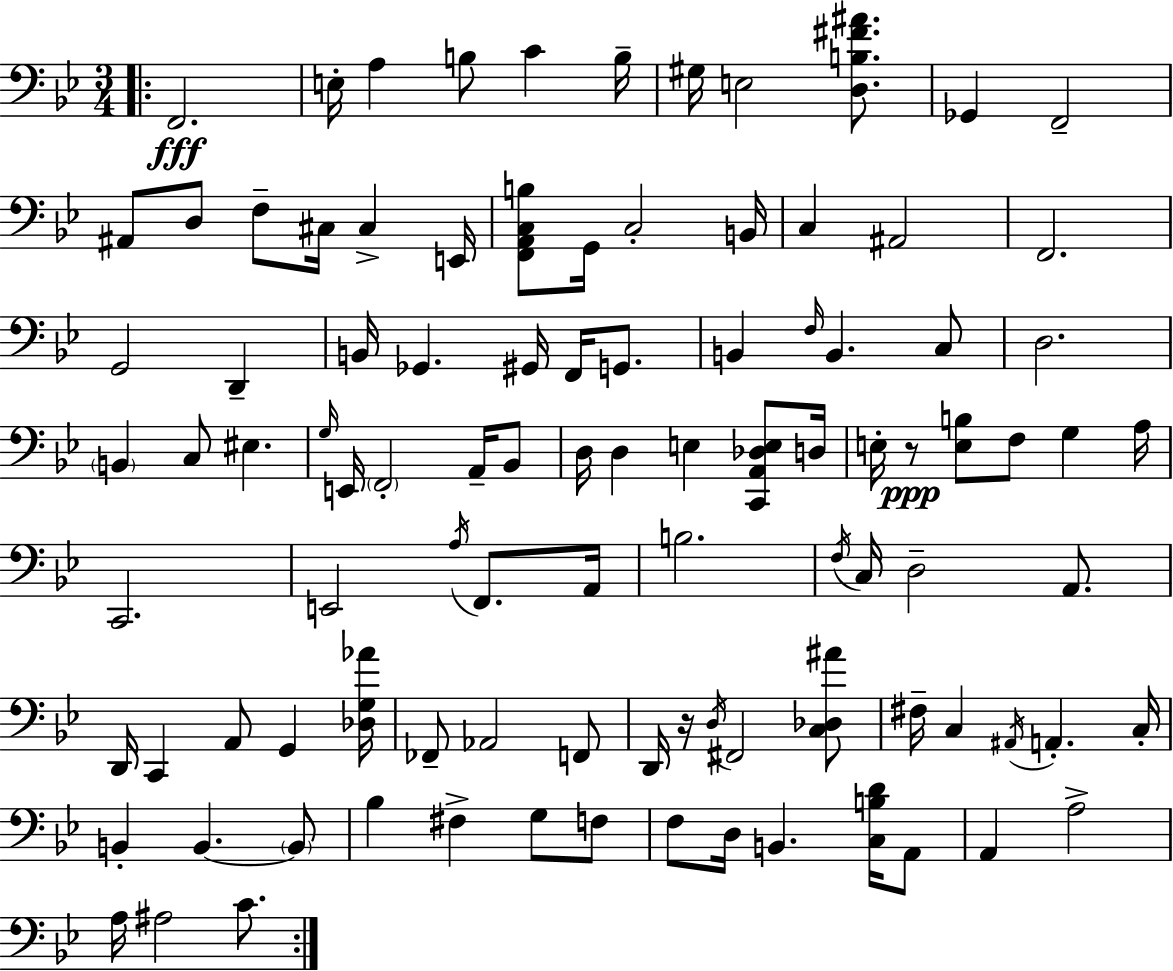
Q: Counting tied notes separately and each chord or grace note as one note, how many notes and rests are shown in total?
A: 100